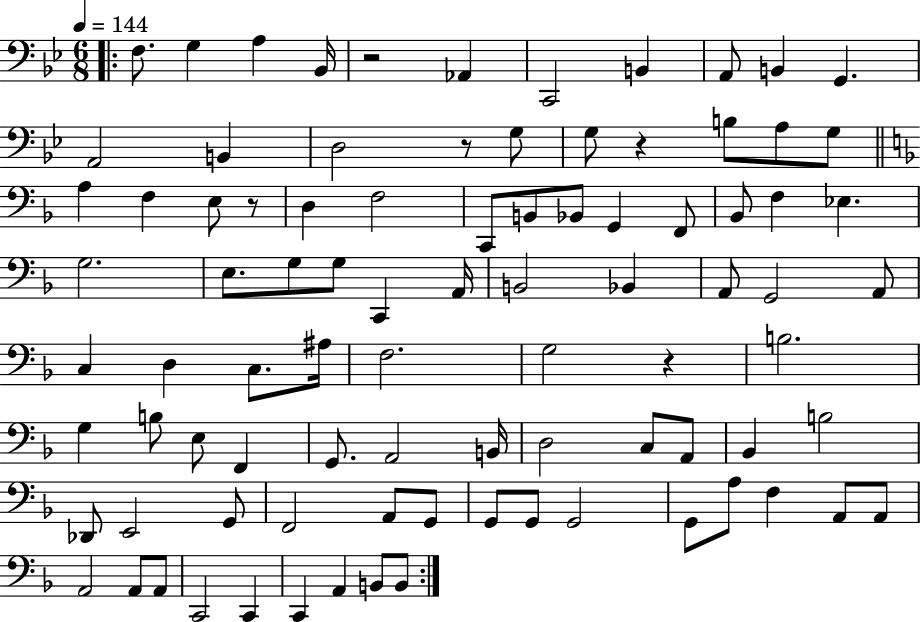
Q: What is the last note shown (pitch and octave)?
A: B2